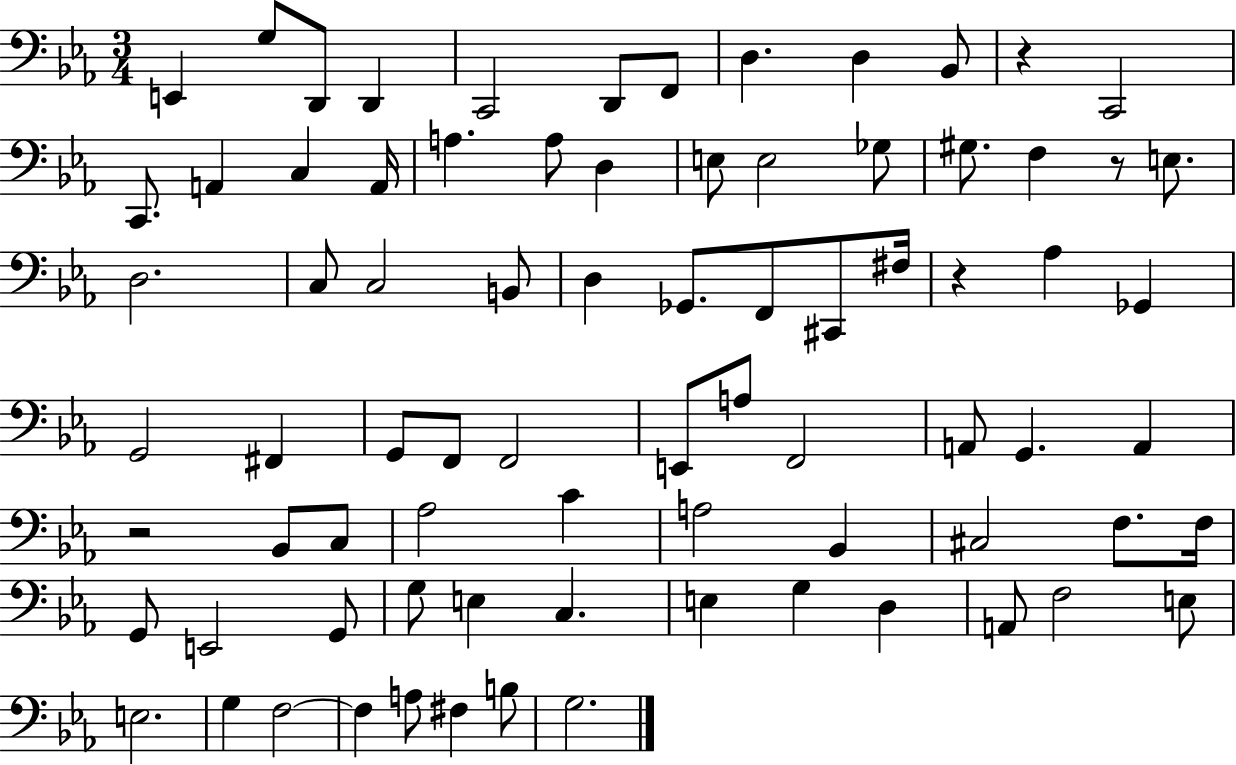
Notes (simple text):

E2/q G3/e D2/e D2/q C2/h D2/e F2/e D3/q. D3/q Bb2/e R/q C2/h C2/e. A2/q C3/q A2/s A3/q. A3/e D3/q E3/e E3/h Gb3/e G#3/e. F3/q R/e E3/e. D3/h. C3/e C3/h B2/e D3/q Gb2/e. F2/e C#2/e F#3/s R/q Ab3/q Gb2/q G2/h F#2/q G2/e F2/e F2/h E2/e A3/e F2/h A2/e G2/q. A2/q R/h Bb2/e C3/e Ab3/h C4/q A3/h Bb2/q C#3/h F3/e. F3/s G2/e E2/h G2/e G3/e E3/q C3/q. E3/q G3/q D3/q A2/e F3/h E3/e E3/h. G3/q F3/h F3/q A3/e F#3/q B3/e G3/h.